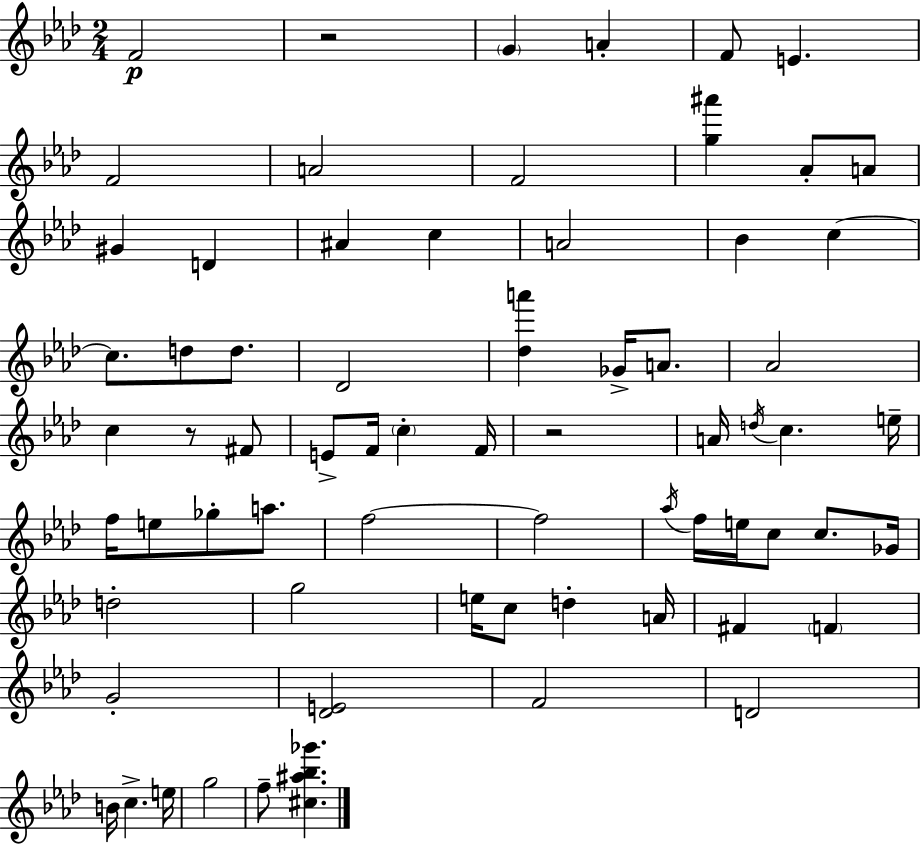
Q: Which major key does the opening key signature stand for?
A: Ab major